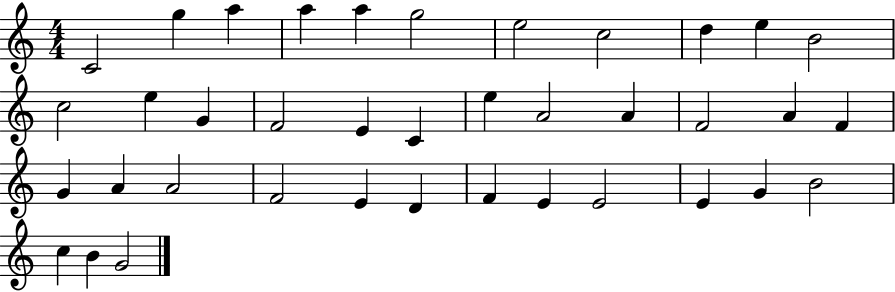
X:1
T:
M:4/4
L:1/8
K:C
C4 g2 a2 | a2 a2 g4 | e4 c4 | d2 e2 B4 |
c4 e2 G2 | F4 E2 C2 | e2 A4 A2 | F4 A2 F2 |
G2 A2 A4 | F4 E2 D2 | F2 E2 E4 | E2 G2 B4 |
c2 B2 G4 |]